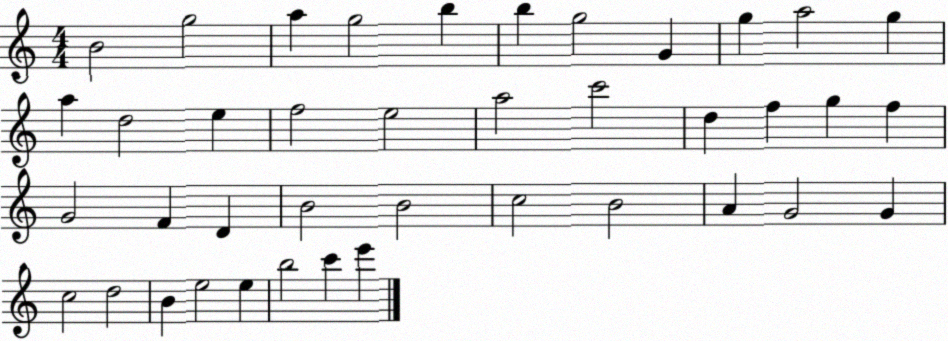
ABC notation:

X:1
T:
M:4/4
L:1/8
K:C
B4 g4 | a2 g4 b2 | b2 g4 G2 | g2 a4 g2 |
a2 d4 e2 | f4 e4 | a4 c'4 | d2 f2 g2 f2 |
G4 F2 D2 | B4 B4 | c4 B4 | A2 G4 G2 |
c4 d4 | B2 e4 e2 | b4 c'2 e'2 |]